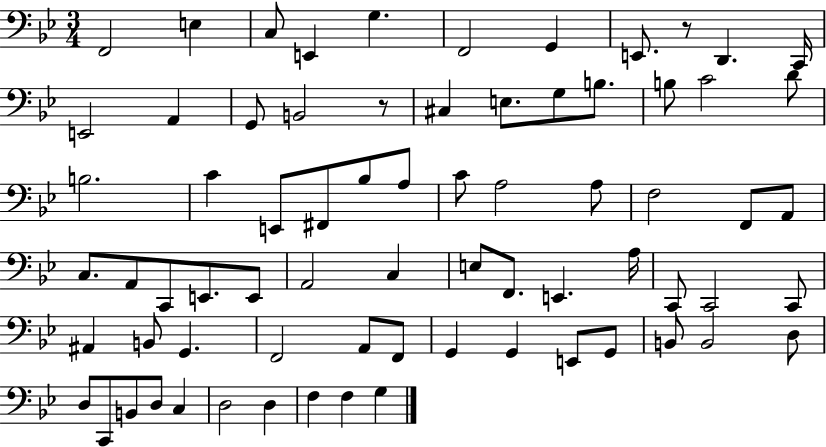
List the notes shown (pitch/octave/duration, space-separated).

F2/h E3/q C3/e E2/q G3/q. F2/h G2/q E2/e. R/e D2/q. C2/s E2/h A2/q G2/e B2/h R/e C#3/q E3/e. G3/e B3/e. B3/e C4/h D4/e B3/h. C4/q E2/e F#2/e Bb3/e A3/e C4/e A3/h A3/e F3/h F2/e A2/e C3/e. A2/e C2/e E2/e. E2/e A2/h C3/q E3/e F2/e. E2/q. A3/s C2/e C2/h C2/e A#2/q B2/e G2/q. F2/h A2/e F2/e G2/q G2/q E2/e G2/e B2/e B2/h D3/e D3/e C2/e B2/e D3/e C3/q D3/h D3/q F3/q F3/q G3/q